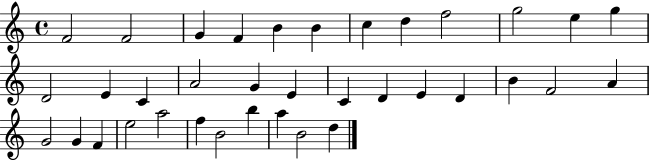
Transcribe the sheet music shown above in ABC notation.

X:1
T:
M:C
L:1/8
K:C
F4 F4 | G2 F2 B2 B2 | c2 d2 f4 | g4 e2 g2 |
D4 E2 C2 | A4 G2 E2 | C2 D2 E2 D2 | B2 F4 A2 |
G4 G2 F2 | e4 a4 | f2 B4 b2 | a2 B4 d2 |]